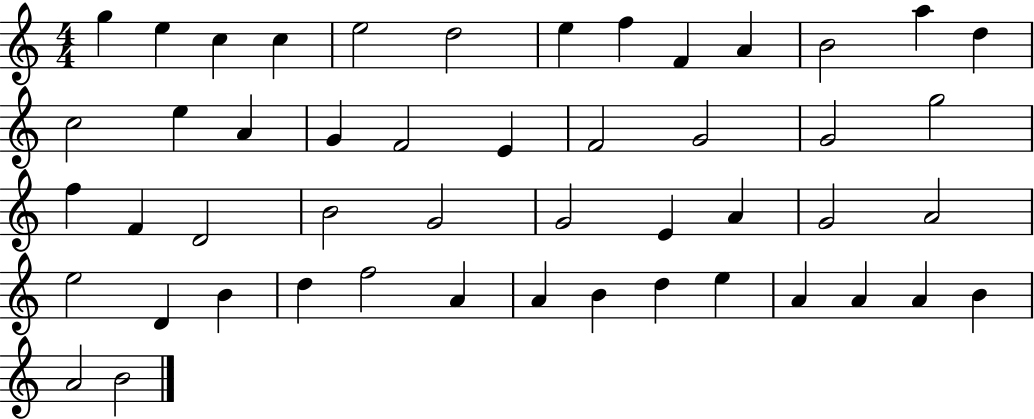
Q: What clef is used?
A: treble